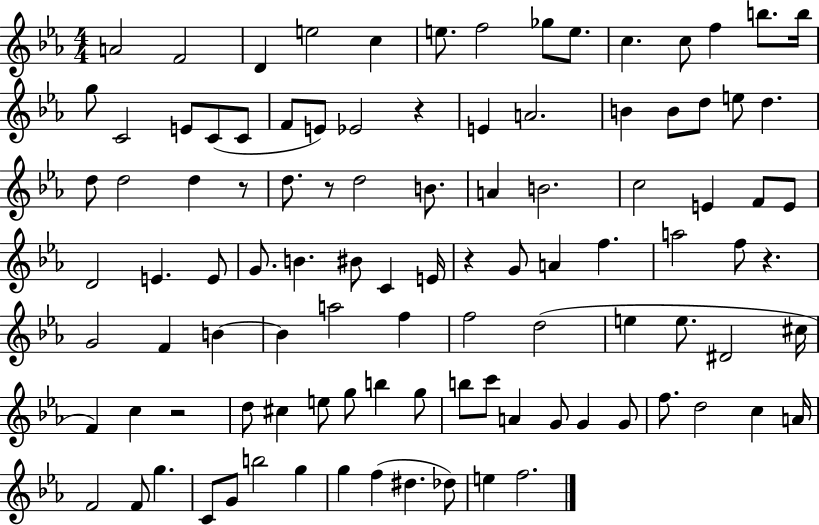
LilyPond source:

{
  \clef treble
  \numericTimeSignature
  \time 4/4
  \key ees \major
  a'2 f'2 | d'4 e''2 c''4 | e''8. f''2 ges''8 e''8. | c''4. c''8 f''4 b''8. b''16 | \break g''8 c'2 e'8 c'8( c'8 | f'8 e'8) ees'2 r4 | e'4 a'2. | b'4 b'8 d''8 e''8 d''4. | \break d''8 d''2 d''4 r8 | d''8. r8 d''2 b'8. | a'4 b'2. | c''2 e'4 f'8 e'8 | \break d'2 e'4. e'8 | g'8. b'4. bis'8 c'4 e'16 | r4 g'8 a'4 f''4. | a''2 f''8 r4. | \break g'2 f'4 b'4~ | b'4 a''2 f''4 | f''2 d''2( | e''4 e''8. dis'2 cis''16 | \break f'4) c''4 r2 | d''8 cis''4 e''8 g''8 b''4 g''8 | b''8 c'''8 a'4 g'8 g'4 g'8 | f''8. d''2 c''4 a'16 | \break f'2 f'8 g''4. | c'8 g'8 b''2 g''4 | g''4 f''4( dis''4. des''8) | e''4 f''2. | \break \bar "|."
}